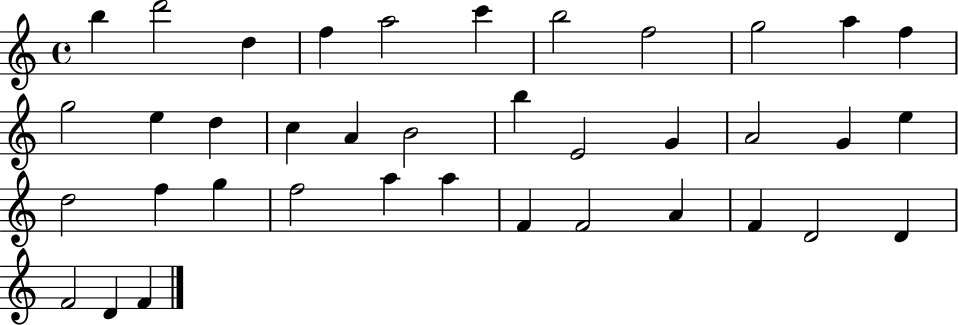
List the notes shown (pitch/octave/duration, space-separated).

B5/q D6/h D5/q F5/q A5/h C6/q B5/h F5/h G5/h A5/q F5/q G5/h E5/q D5/q C5/q A4/q B4/h B5/q E4/h G4/q A4/h G4/q E5/q D5/h F5/q G5/q F5/h A5/q A5/q F4/q F4/h A4/q F4/q D4/h D4/q F4/h D4/q F4/q